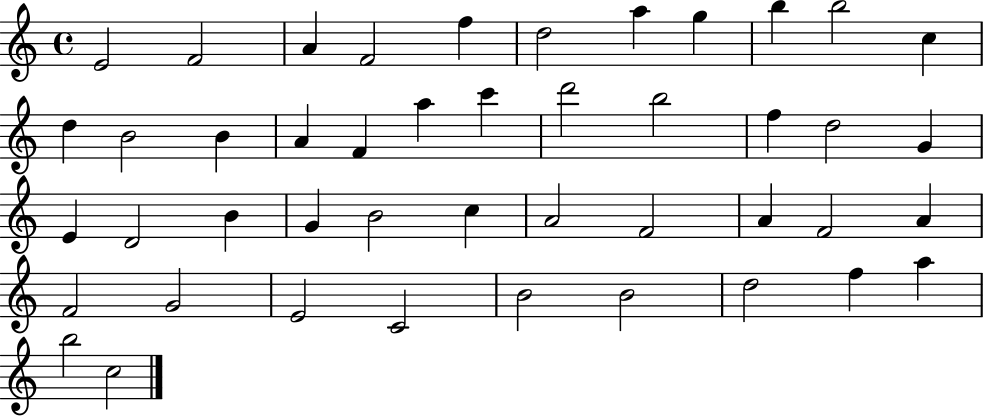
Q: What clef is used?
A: treble